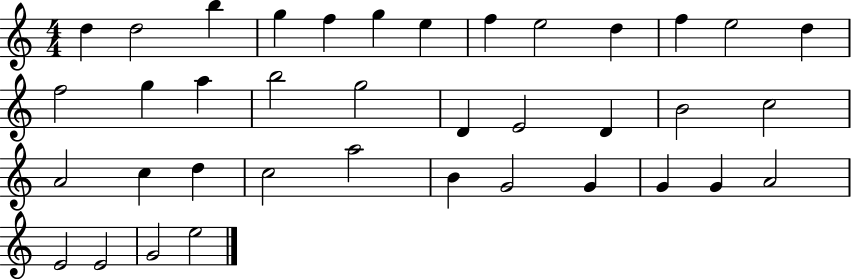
{
  \clef treble
  \numericTimeSignature
  \time 4/4
  \key c \major
  d''4 d''2 b''4 | g''4 f''4 g''4 e''4 | f''4 e''2 d''4 | f''4 e''2 d''4 | \break f''2 g''4 a''4 | b''2 g''2 | d'4 e'2 d'4 | b'2 c''2 | \break a'2 c''4 d''4 | c''2 a''2 | b'4 g'2 g'4 | g'4 g'4 a'2 | \break e'2 e'2 | g'2 e''2 | \bar "|."
}